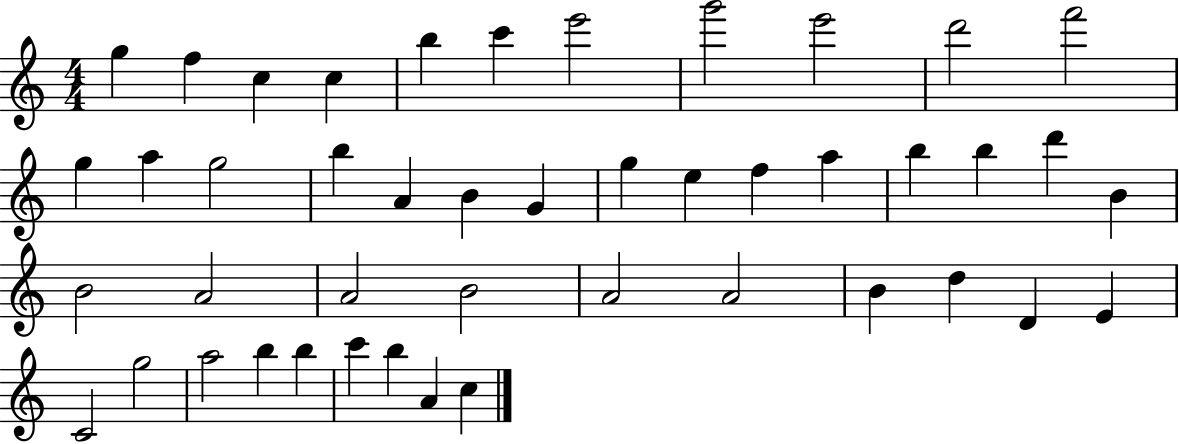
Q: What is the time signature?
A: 4/4